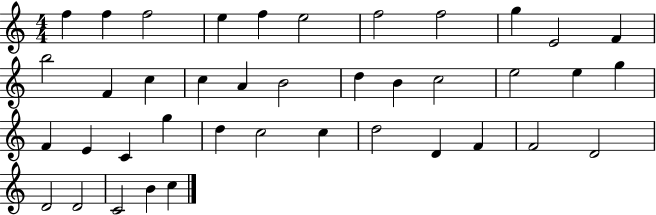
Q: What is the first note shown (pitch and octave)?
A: F5